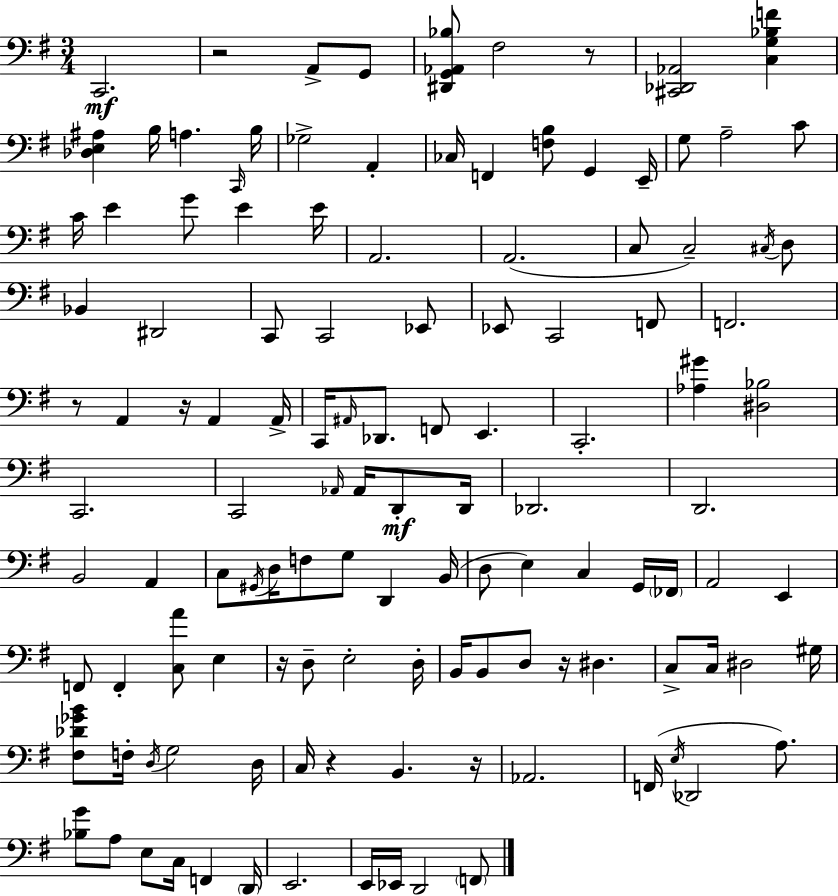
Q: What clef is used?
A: bass